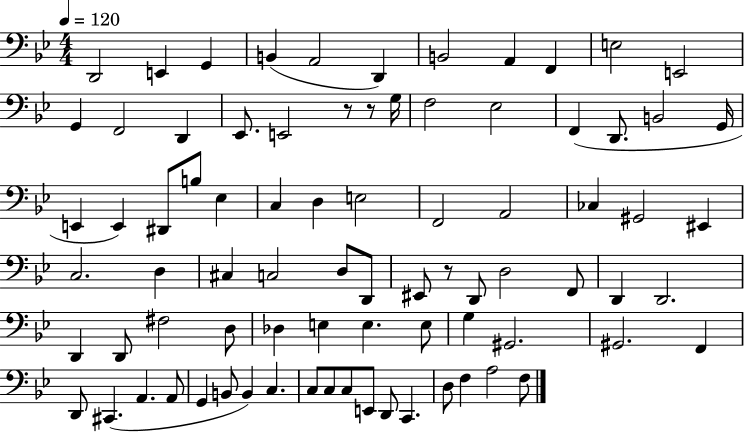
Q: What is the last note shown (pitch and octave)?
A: F3